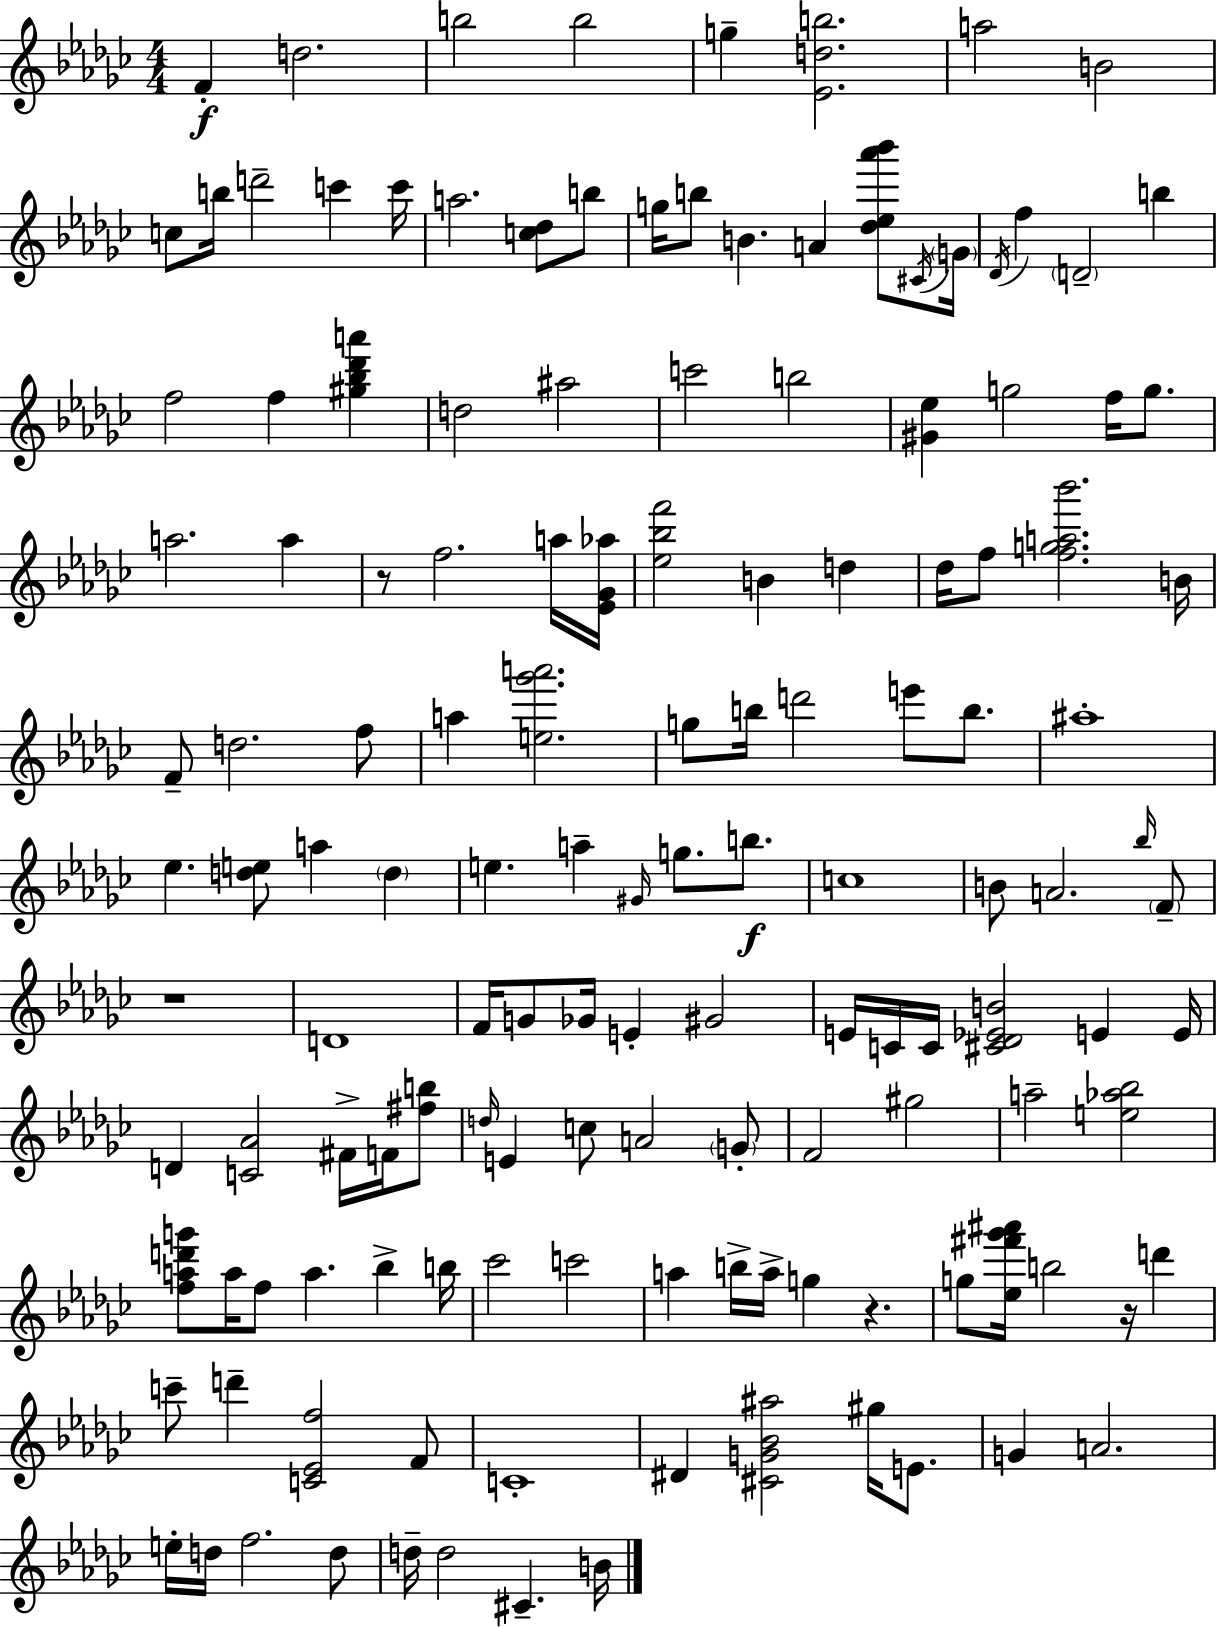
F4/q D5/h. B5/h B5/h G5/q [Eb4,D5,B5]/h. A5/h B4/h C5/e B5/s D6/h C6/q C6/s A5/h. [C5,Db5]/e B5/e G5/s B5/e B4/q. A4/q [Db5,Eb5,Ab6,Bb6]/e {C#4/s} G4/s {Db4/s} F5/q D4/h B5/q F5/h F5/q [G#5,Bb5,Db6,A6]/q D5/h A#5/h C6/h B5/h [G#4,Eb5]/q G5/h F5/s G5/e. A5/h. A5/q R/e F5/h. A5/s [Eb4,Gb4,Ab5]/s [Eb5,Bb5,F6]/h B4/q D5/q Db5/s F5/e [F5,G5,A5,Bb6]/h. B4/s F4/e D5/h. F5/e A5/q [E5,Gb6,A6]/h. G5/e B5/s D6/h E6/e B5/e. A#5/w Eb5/q. [D5,E5]/e A5/q D5/q E5/q. A5/q {G#4/s} G5/e. B5/e. C5/w B4/e A4/h. {Bb5/s} F4/e R/w D4/w F4/s G4/e Gb4/s E4/q G#4/h E4/s C4/s C4/s [C#4,Db4,Eb4,B4]/h E4/q E4/s D4/q [C4,Ab4]/h F#4/s F4/s [F#5,B5]/e {D5/s} E4/q C5/e A4/h G4/e F4/h G#5/h A5/h [E5,Ab5,Bb5]/h [F5,A5,D6,G6]/e A5/s F5/e A5/q. Bb5/q B5/s Cb6/h C6/h A5/q B5/s A5/s G5/q R/q. G5/e [Eb5,F#6,Gb6,A#6]/s B5/h R/s D6/q C6/e D6/q [C4,Eb4,F5]/h F4/e C4/w D#4/q [C#4,G4,Bb4,A#5]/h G#5/s E4/e. G4/q A4/h. E5/s D5/s F5/h. D5/e D5/s D5/h C#4/q. B4/s